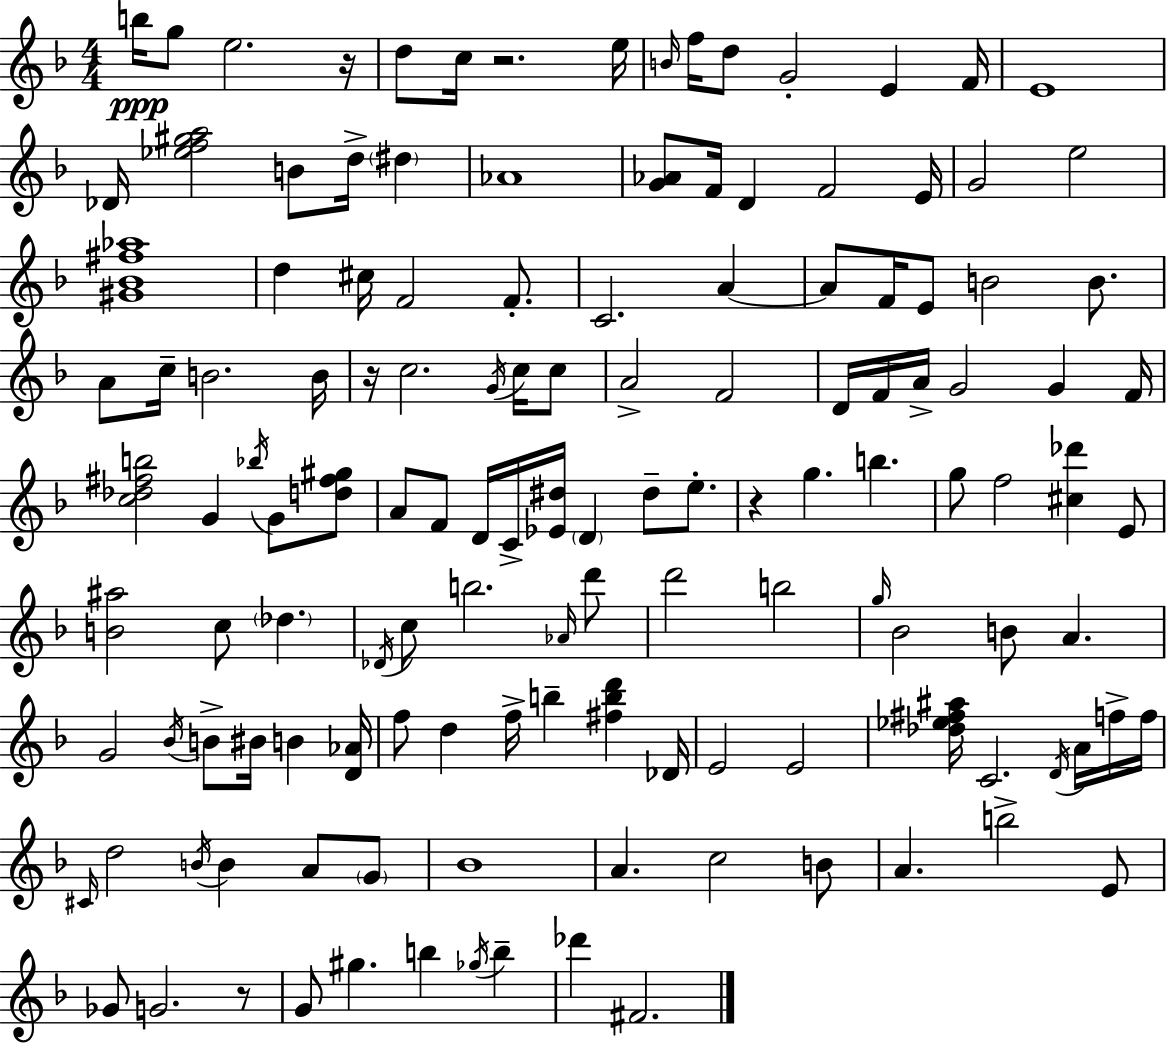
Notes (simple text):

B5/s G5/e E5/h. R/s D5/e C5/s R/h. E5/s {B4/s} F5/s D5/e G4/h E4/q F4/s E4/w Db4/s [Eb5,F5,G#5,A5]/h B4/e D5/s D#5/q Ab4/w [G4,Ab4]/e F4/s D4/q F4/h E4/s G4/h E5/h [G#4,Bb4,F#5,Ab5]/w D5/q C#5/s F4/h F4/e. C4/h. A4/q A4/e F4/s E4/e B4/h B4/e. A4/e C5/s B4/h. B4/s R/s C5/h. {G4/s} C5/s C5/e A4/h F4/h D4/s F4/s A4/s G4/h G4/q F4/s [C5,Db5,F#5,B5]/h G4/q {Bb5/s} G4/e [D5,F#5,G#5]/e A4/e F4/e D4/s C4/s [Eb4,D#5]/s D4/q D#5/e E5/e. R/q G5/q. B5/q. G5/e F5/h [C#5,Db6]/q E4/e [B4,A#5]/h C5/e Db5/q. {Db4/s} C5/e B5/h. {Ab4/s} D6/e D6/h B5/h {G5/s} Bb4/h B4/e A4/q. G4/h {Bb4/s} B4/e B#4/s B4/q [D4,Ab4]/s F5/e D5/q F5/s B5/q [F#5,B5,D6]/q Db4/s E4/h E4/h [Db5,Eb5,F#5,A#5]/s C4/h. {D4/s} A4/s F5/s F5/s {C#4/s} D5/h {B4/s} B4/q A4/e G4/e Bb4/w A4/q. C5/h B4/e A4/q. B5/h E4/e Gb4/e G4/h. R/e G4/e G#5/q. B5/q {Gb5/s} B5/q Db6/q F#4/h.